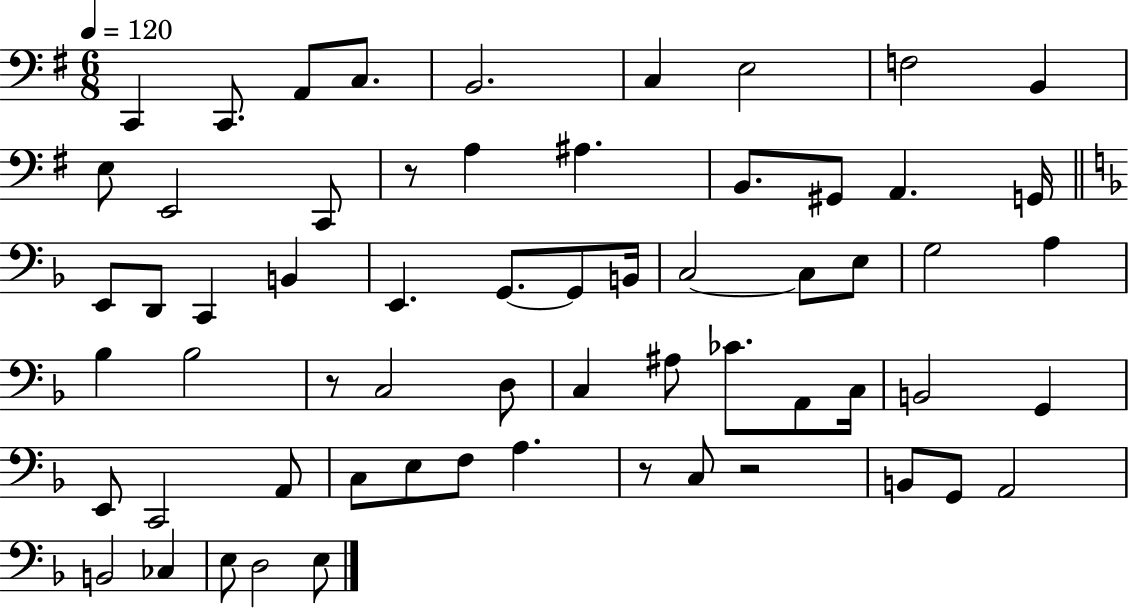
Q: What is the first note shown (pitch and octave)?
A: C2